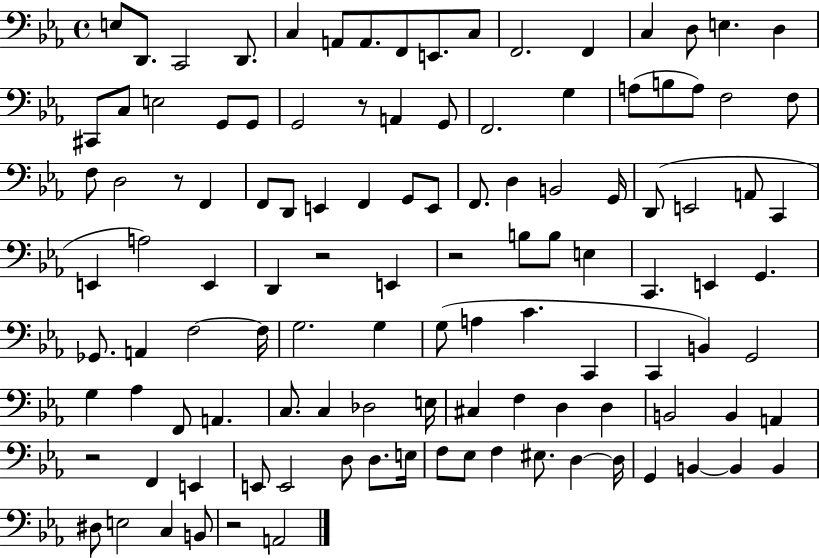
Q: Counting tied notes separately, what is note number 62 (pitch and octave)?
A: F3